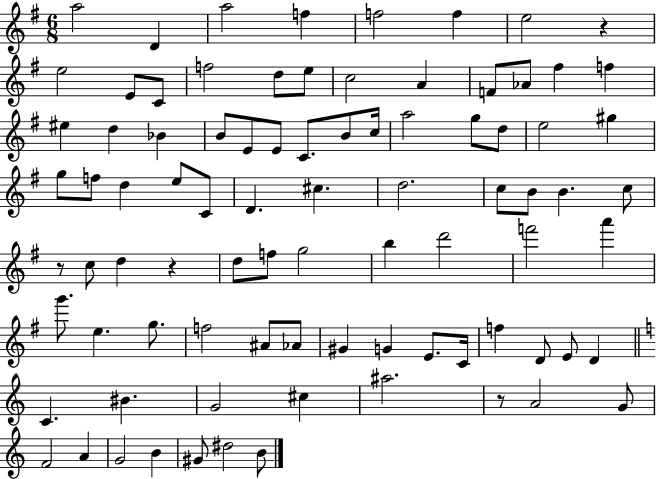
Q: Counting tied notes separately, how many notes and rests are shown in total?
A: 86